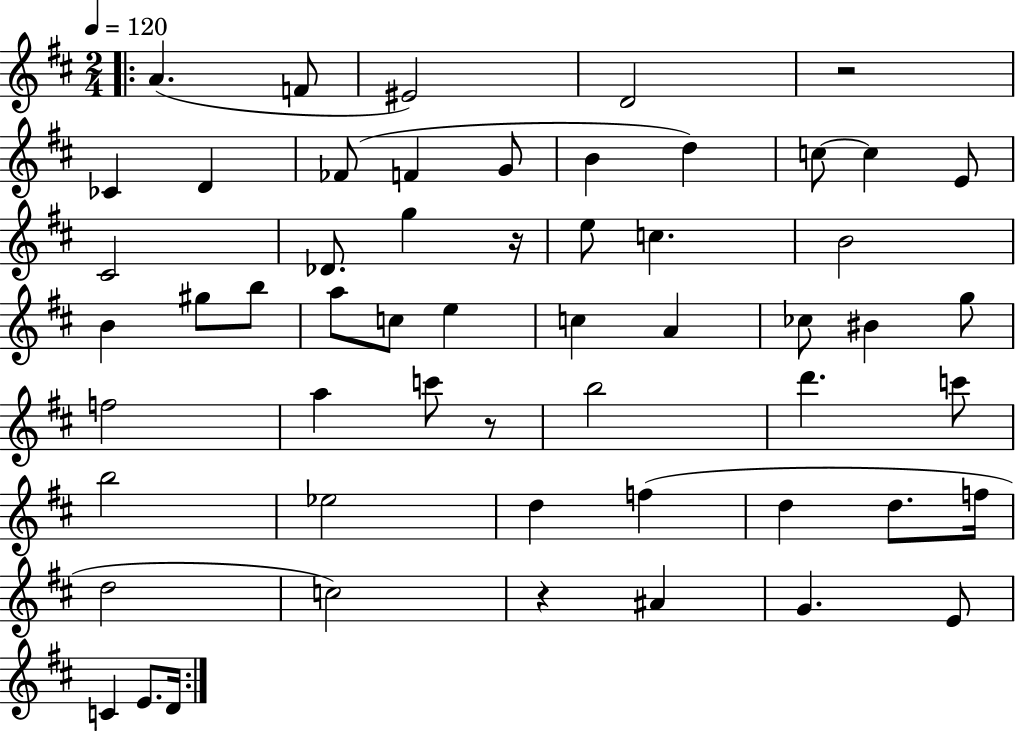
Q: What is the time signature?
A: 2/4